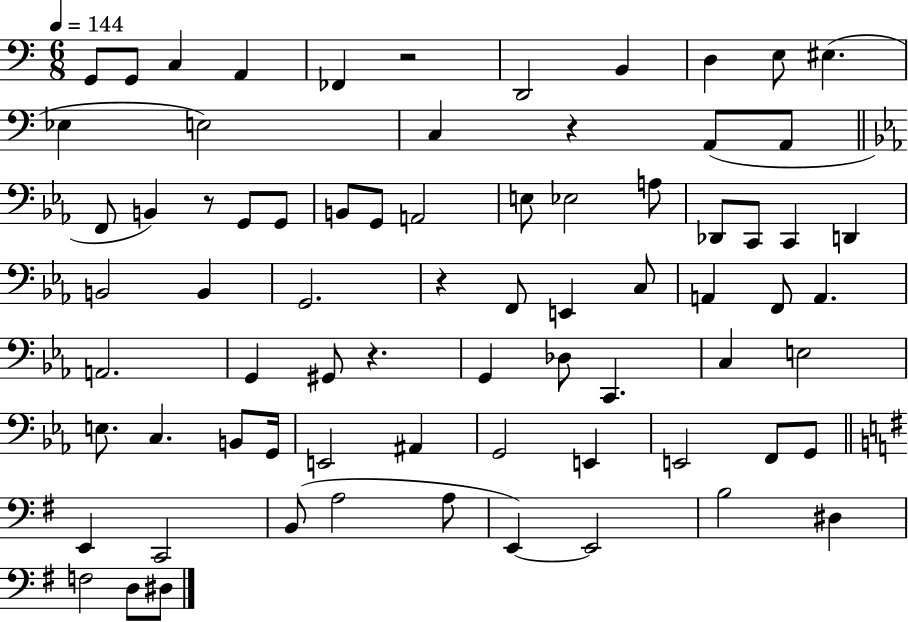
G2/e G2/e C3/q A2/q Fb2/q R/h D2/h B2/q D3/q E3/e E#3/q. Eb3/q E3/h C3/q R/q A2/e A2/e F2/e B2/q R/e G2/e G2/e B2/e G2/e A2/h E3/e Eb3/h A3/e Db2/e C2/e C2/q D2/q B2/h B2/q G2/h. R/q F2/e E2/q C3/e A2/q F2/e A2/q. A2/h. G2/q G#2/e R/q. G2/q Db3/e C2/q. C3/q E3/h E3/e. C3/q. B2/e G2/s E2/h A#2/q G2/h E2/q E2/h F2/e G2/e E2/q C2/h B2/e A3/h A3/e E2/q E2/h B3/h D#3/q F3/h D3/e D#3/e